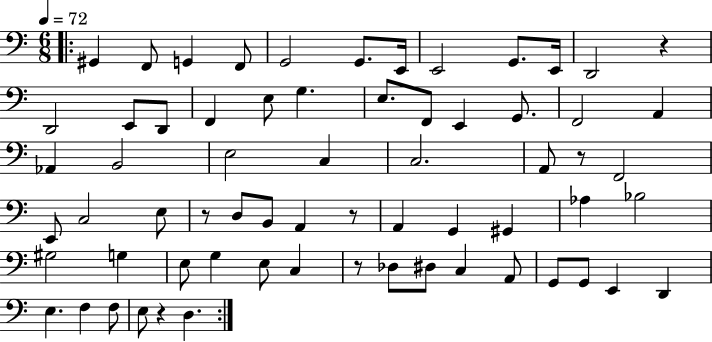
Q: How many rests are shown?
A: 6